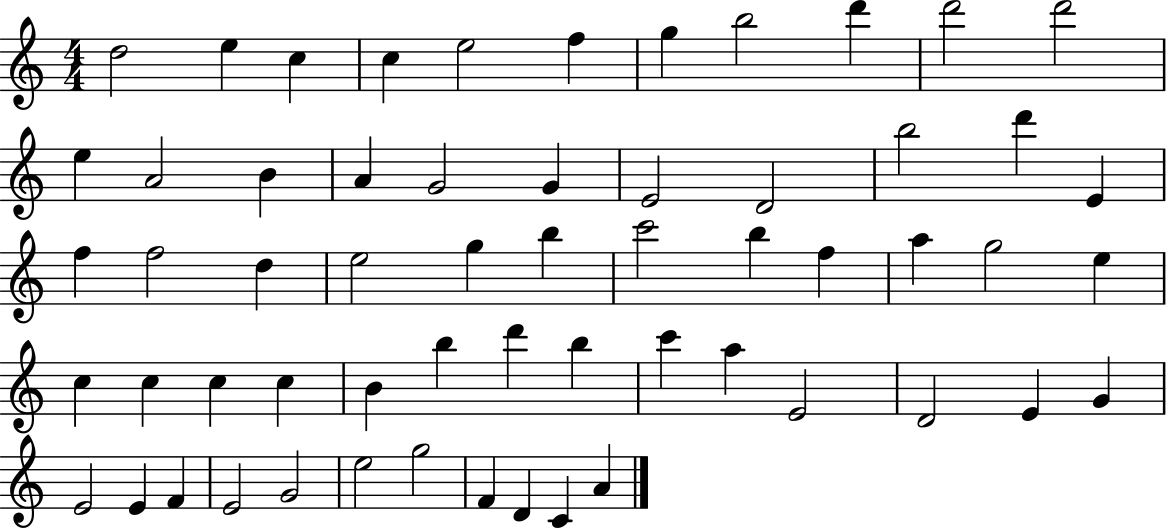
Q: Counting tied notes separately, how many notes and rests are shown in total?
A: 59